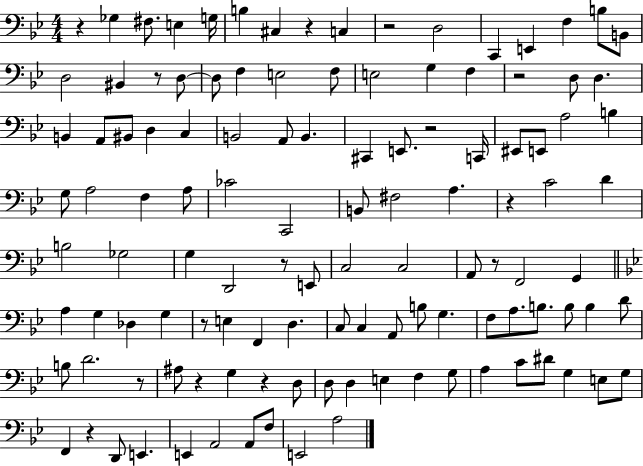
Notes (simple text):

R/q Gb3/q F#3/e. E3/q G3/s B3/q C#3/q R/q C3/q R/h D3/h C2/q E2/q F3/q B3/e B2/e D3/h B#2/q R/e D3/e D3/e F3/q E3/h F3/e E3/h G3/q F3/q R/h D3/e D3/q. B2/q A2/e B#2/e D3/q C3/q B2/h A2/e B2/q. C#2/q E2/e. R/h C2/s E#2/e E2/e A3/h B3/q G3/e A3/h F3/q A3/e Cb4/h C2/h B2/e F#3/h A3/q. R/q C4/h D4/q B3/h Gb3/h G3/q D2/h R/e E2/e C3/h C3/h A2/e R/e F2/h G2/q A3/q G3/q Db3/q G3/q R/e E3/q F2/q D3/q. C3/e C3/q A2/e B3/e G3/q. F3/e A3/e. B3/e. B3/e B3/q D4/e B3/e D4/h. R/e A#3/e R/q G3/q R/q D3/e D3/e D3/q E3/q F3/q G3/e A3/q C4/e D#4/e G3/q E3/e G3/e F2/q R/q D2/e E2/q. E2/q A2/h A2/e F3/e E2/h A3/h